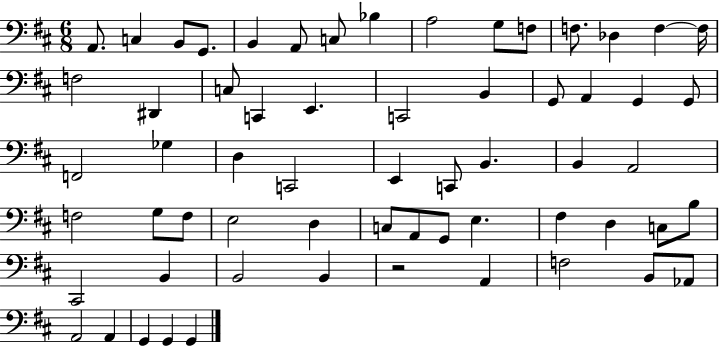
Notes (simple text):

A2/e. C3/q B2/e G2/e. B2/q A2/e C3/e Bb3/q A3/h G3/e F3/e F3/e. Db3/q F3/q F3/s F3/h D#2/q C3/e C2/q E2/q. C2/h B2/q G2/e A2/q G2/q G2/e F2/h Gb3/q D3/q C2/h E2/q C2/e B2/q. B2/q A2/h F3/h G3/e F3/e E3/h D3/q C3/e A2/e G2/e E3/q. F#3/q D3/q C3/e B3/e C#2/h B2/q B2/h B2/q R/h A2/q F3/h B2/e Ab2/e A2/h A2/q G2/q G2/q G2/q